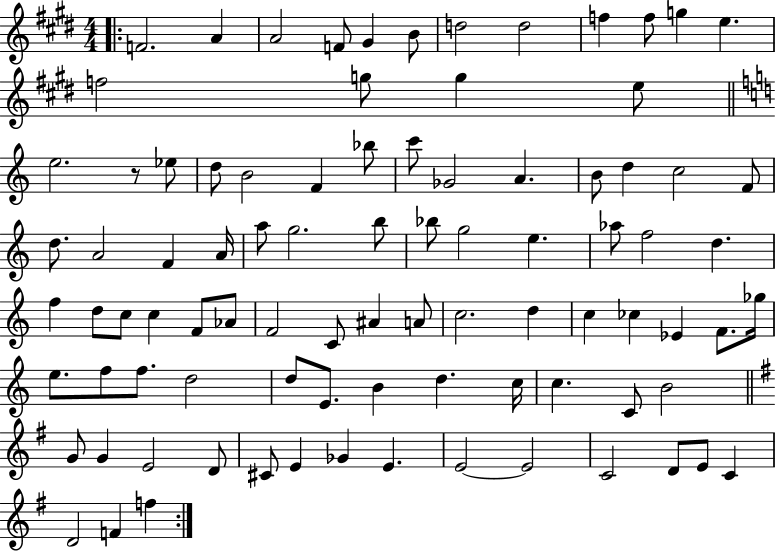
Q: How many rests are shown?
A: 1